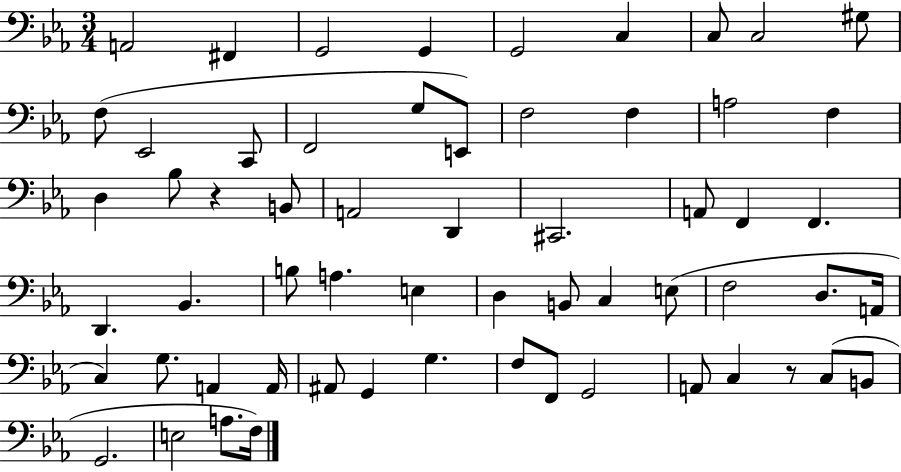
A2/h F#2/q G2/h G2/q G2/h C3/q C3/e C3/h G#3/e F3/e Eb2/h C2/e F2/h G3/e E2/e F3/h F3/q A3/h F3/q D3/q Bb3/e R/q B2/e A2/h D2/q C#2/h. A2/e F2/q F2/q. D2/q. Bb2/q. B3/e A3/q. E3/q D3/q B2/e C3/q E3/e F3/h D3/e. A2/s C3/q G3/e. A2/q A2/s A#2/e G2/q G3/q. F3/e F2/e G2/h A2/e C3/q R/e C3/e B2/e G2/h. E3/h A3/e. F3/s